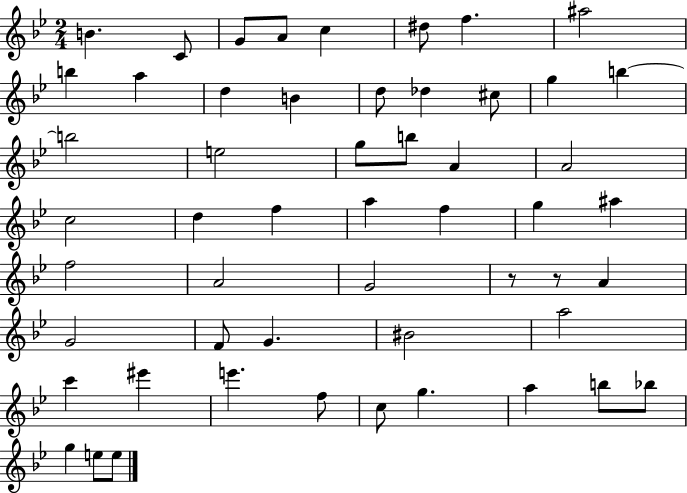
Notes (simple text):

B4/q. C4/e G4/e A4/e C5/q D#5/e F5/q. A#5/h B5/q A5/q D5/q B4/q D5/e Db5/q C#5/e G5/q B5/q B5/h E5/h G5/e B5/e A4/q A4/h C5/h D5/q F5/q A5/q F5/q G5/q A#5/q F5/h A4/h G4/h R/e R/e A4/q G4/h F4/e G4/q. B#4/h A5/h C6/q E#6/q E6/q. F5/e C5/e G5/q. A5/q B5/e Bb5/e G5/q E5/e E5/e